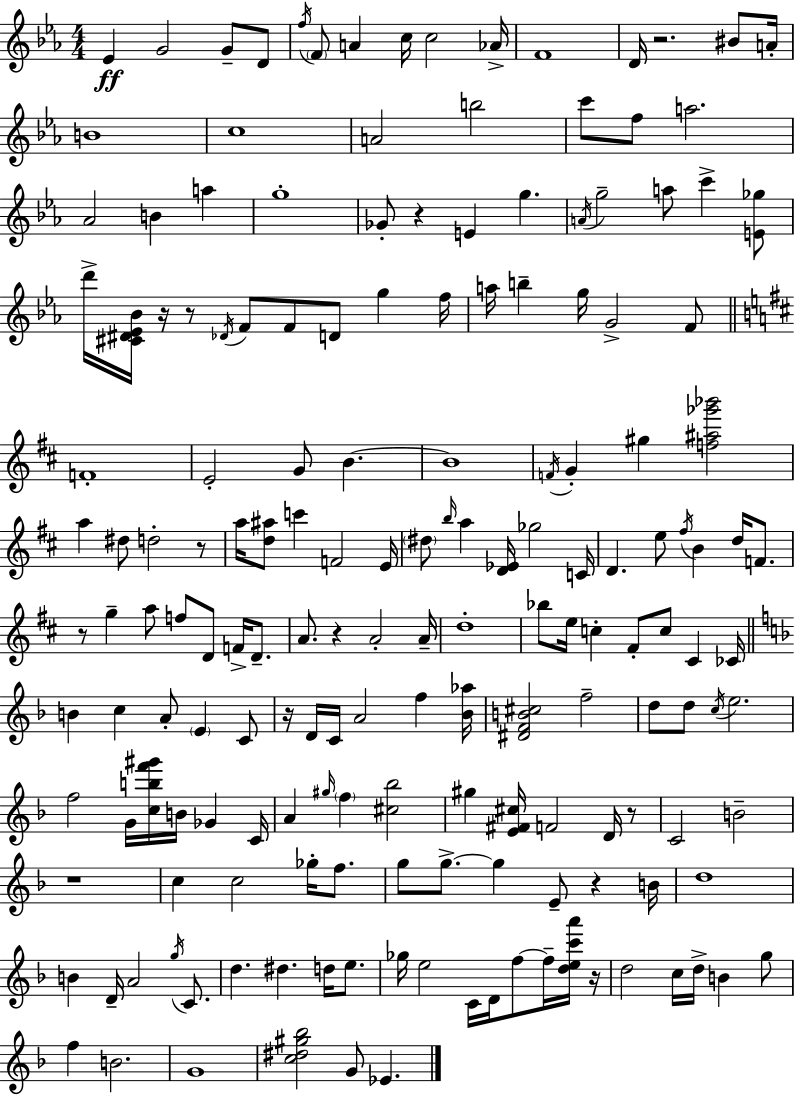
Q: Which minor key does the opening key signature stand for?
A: C minor